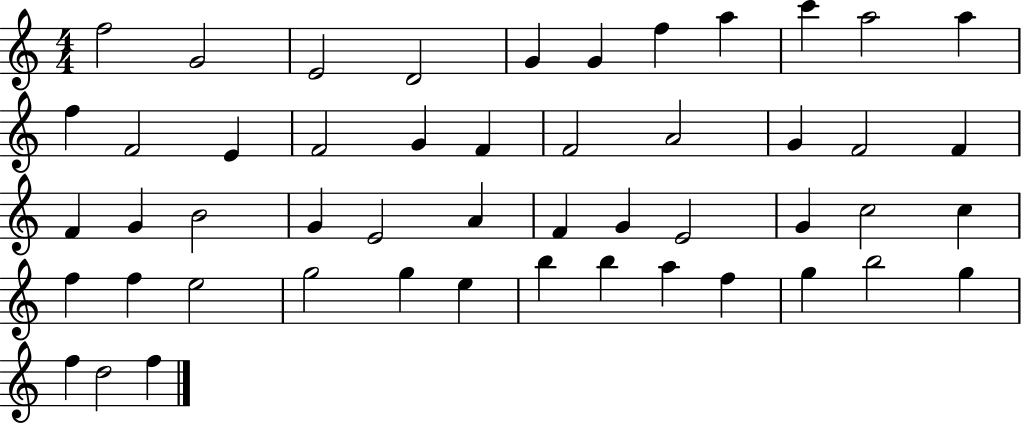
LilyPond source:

{
  \clef treble
  \numericTimeSignature
  \time 4/4
  \key c \major
  f''2 g'2 | e'2 d'2 | g'4 g'4 f''4 a''4 | c'''4 a''2 a''4 | \break f''4 f'2 e'4 | f'2 g'4 f'4 | f'2 a'2 | g'4 f'2 f'4 | \break f'4 g'4 b'2 | g'4 e'2 a'4 | f'4 g'4 e'2 | g'4 c''2 c''4 | \break f''4 f''4 e''2 | g''2 g''4 e''4 | b''4 b''4 a''4 f''4 | g''4 b''2 g''4 | \break f''4 d''2 f''4 | \bar "|."
}